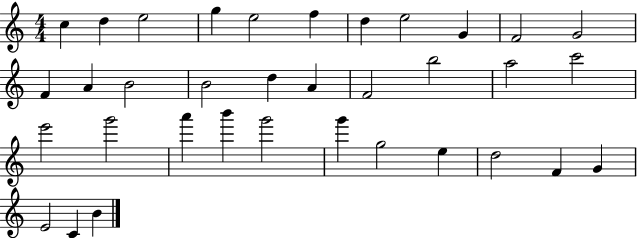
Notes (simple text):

C5/q D5/q E5/h G5/q E5/h F5/q D5/q E5/h G4/q F4/h G4/h F4/q A4/q B4/h B4/h D5/q A4/q F4/h B5/h A5/h C6/h E6/h G6/h A6/q B6/q G6/h G6/q G5/h E5/q D5/h F4/q G4/q E4/h C4/q B4/q